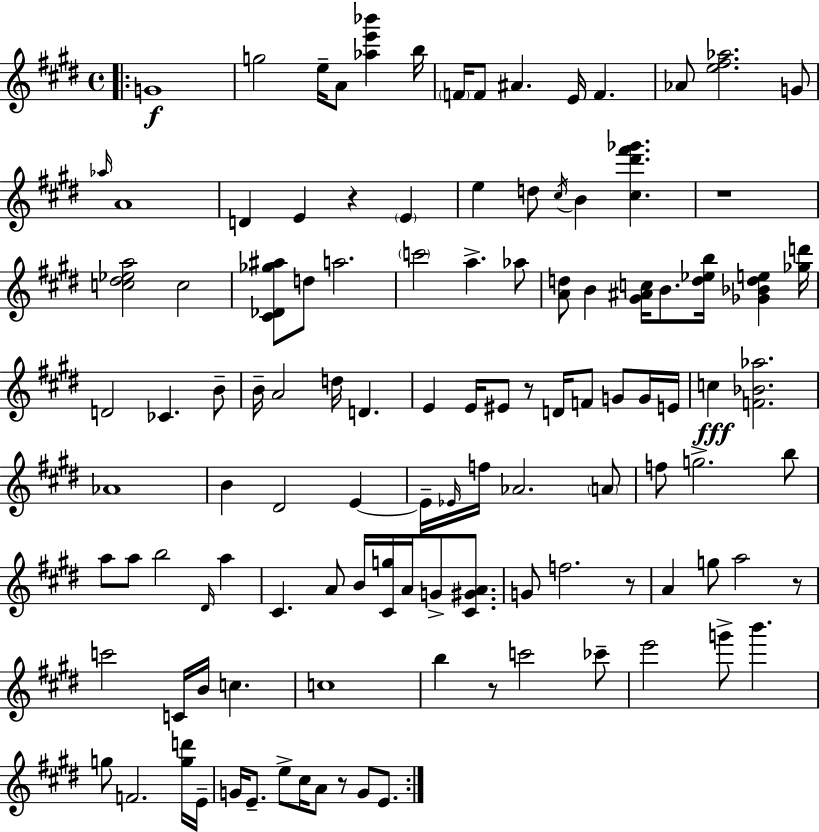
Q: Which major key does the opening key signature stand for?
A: E major